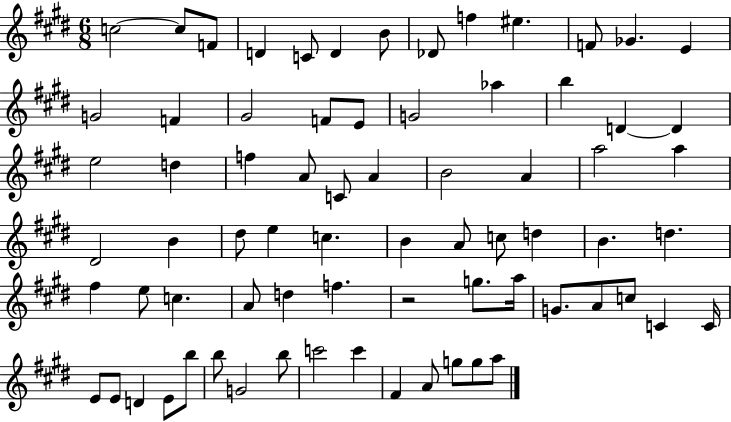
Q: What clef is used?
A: treble